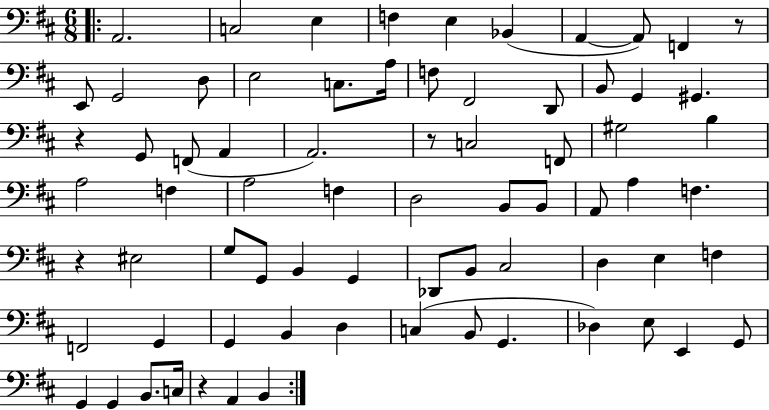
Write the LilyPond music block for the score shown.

{
  \clef bass
  \numericTimeSignature
  \time 6/8
  \key d \major
  \repeat volta 2 { \bar ".|:" a,2. | c2 e4 | f4 e4 bes,4( | a,4~ a,8) f,4 r8 | \break e,8 g,2 d8 | e2 c8. a16 | f8 fis,2 d,8 | b,8 g,4 gis,4. | \break r4 g,8 f,8( a,4 | a,2.) | r8 c2 f,8 | gis2 b4 | \break a2 f4 | a2 f4 | d2 b,8 b,8 | a,8 a4 f4. | \break r4 eis2 | g8 g,8 b,4 g,4 | des,8 b,8 cis2 | d4 e4 f4 | \break f,2 g,4 | g,4 b,4 d4 | c4( b,8 g,4. | des4) e8 e,4 g,8 | \break g,4 g,4 b,8. c16 | r4 a,4 b,4 | }
}